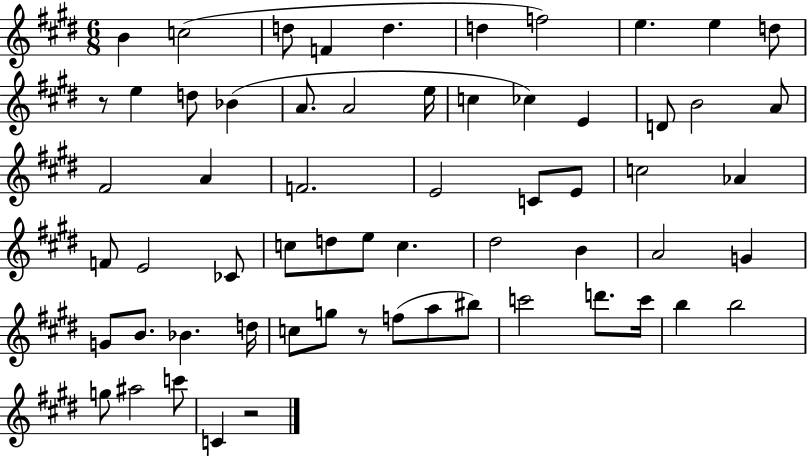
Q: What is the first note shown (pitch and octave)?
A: B4